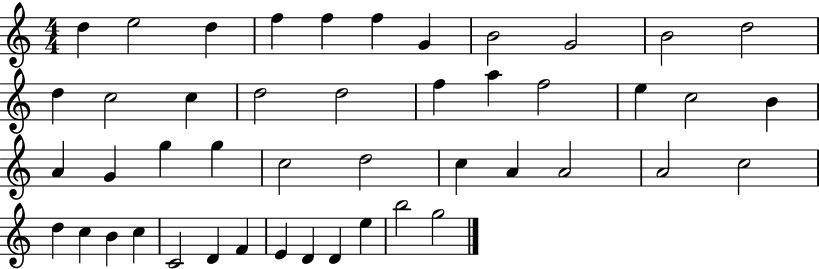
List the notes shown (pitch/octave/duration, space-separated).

D5/q E5/h D5/q F5/q F5/q F5/q G4/q B4/h G4/h B4/h D5/h D5/q C5/h C5/q D5/h D5/h F5/q A5/q F5/h E5/q C5/h B4/q A4/q G4/q G5/q G5/q C5/h D5/h C5/q A4/q A4/h A4/h C5/h D5/q C5/q B4/q C5/q C4/h D4/q F4/q E4/q D4/q D4/q E5/q B5/h G5/h